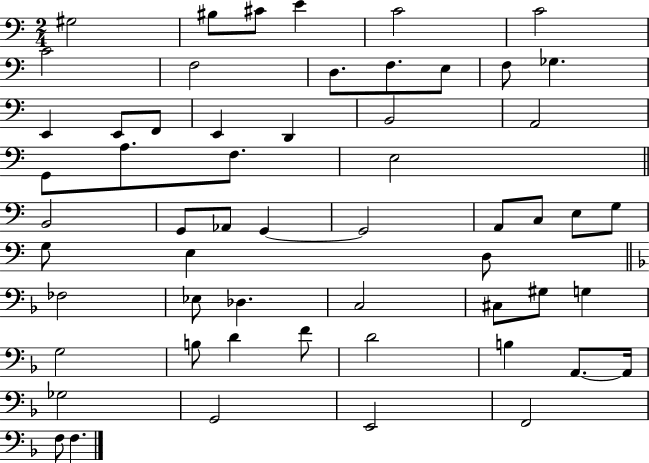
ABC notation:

X:1
T:
M:2/4
L:1/8
K:C clef=bass
^G,4 | ^B, ^C E2 | C4 | C4 |
C4 | F,4 | D,3/2 F,3/2 E, | F, _G,3 |
E,,2 E,, F,, | E,,2 D,,2 | B,,4 | A,,4 |
G,, A,3/2 F,3/2 | E,4 ||
K:C clef=bass
B,,4 | G,, _A,, G,,2- | G,,4 | A,, C, E, G, |
G, E,2 D, ||
K:Dm clef=bass
_F,4 | _E, _D,3 | C,4 | ^C, ^G, =G,2 |
G,4 | =B, D2 F | D4 | =B,2 A,,3/2- A,,/2 |
_G,4 | G,,4 | E,,4 | F,,4 |
F, F,3 |]